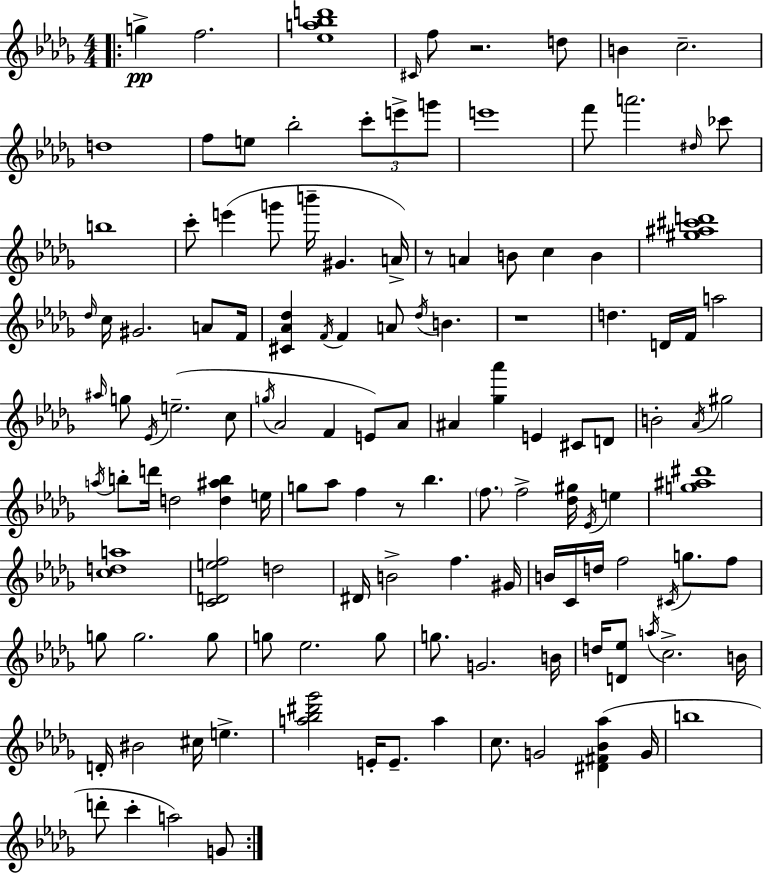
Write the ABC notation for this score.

X:1
T:
M:4/4
L:1/8
K:Bbm
|: !pp!!accent!=g2 f6 | [e=ab=d']8 | {^C/2} f z6 =d | =B2 !tenuto!c6 |
=d8 | f =e .b4 (3.c' !accent!=e' =g' | =e'8 | f' =a'6 {^d/2} _c' |
=b8 | .c' (=e'2 =g' !tenuto!=b'/2 ^G3 !accent!=A/2) | z =A2 =B c2 =B2 | [^g^a^c'=d']8 |
{d/2} c/2 ^G6 =A F/2 | [^CAd]2 {/F/2} F2 =A {/d/2} =B3 | z8 | =d3 =D/2 F/2 =a4 |
{^a/2} =g {/E/2} (!tenuto!=e6 c | {/=g/2} A4 F2 =E) A | ^A2 [g_a']2 =E2 ^C =D | .=B4 {/A/2} ^g4 |
{/=a/2} .=b =d'/2 =d4 [=d^a=b]2 =e/2 | =g a f2 z b3 | f3/2 !accent!f4 [d^g]/2 {/E/2} =e2 | [=g^a^d']8 |
[c=d=a]8 | [C=D=ef]4 =d4 | ^D/2 !accent!=B4 f3 ^G/2 | =B/2 C/2 =d/2 f4 {/^C/2} =g3/2 f |
=g =g6 =g | =g e6 =g | =g3/2 =G6 =B/2 | =d/2 [=De] {/=a/2} !accent!c6 =B/2 |
.=D/2 ^B4 ^c/2 !accent!=e3 | [=ab^d'g']4 .=E/2 !tenuto!=E3/2 =a2 | c3/2 =G4 ([^D^FBa]2 =G/2 | =b8 |
.=d' .c'2 =a4) =G :|